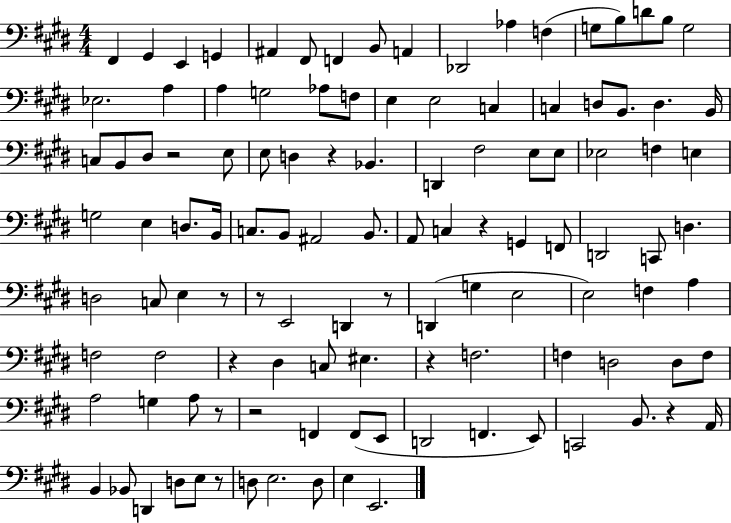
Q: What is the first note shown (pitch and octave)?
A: F#2